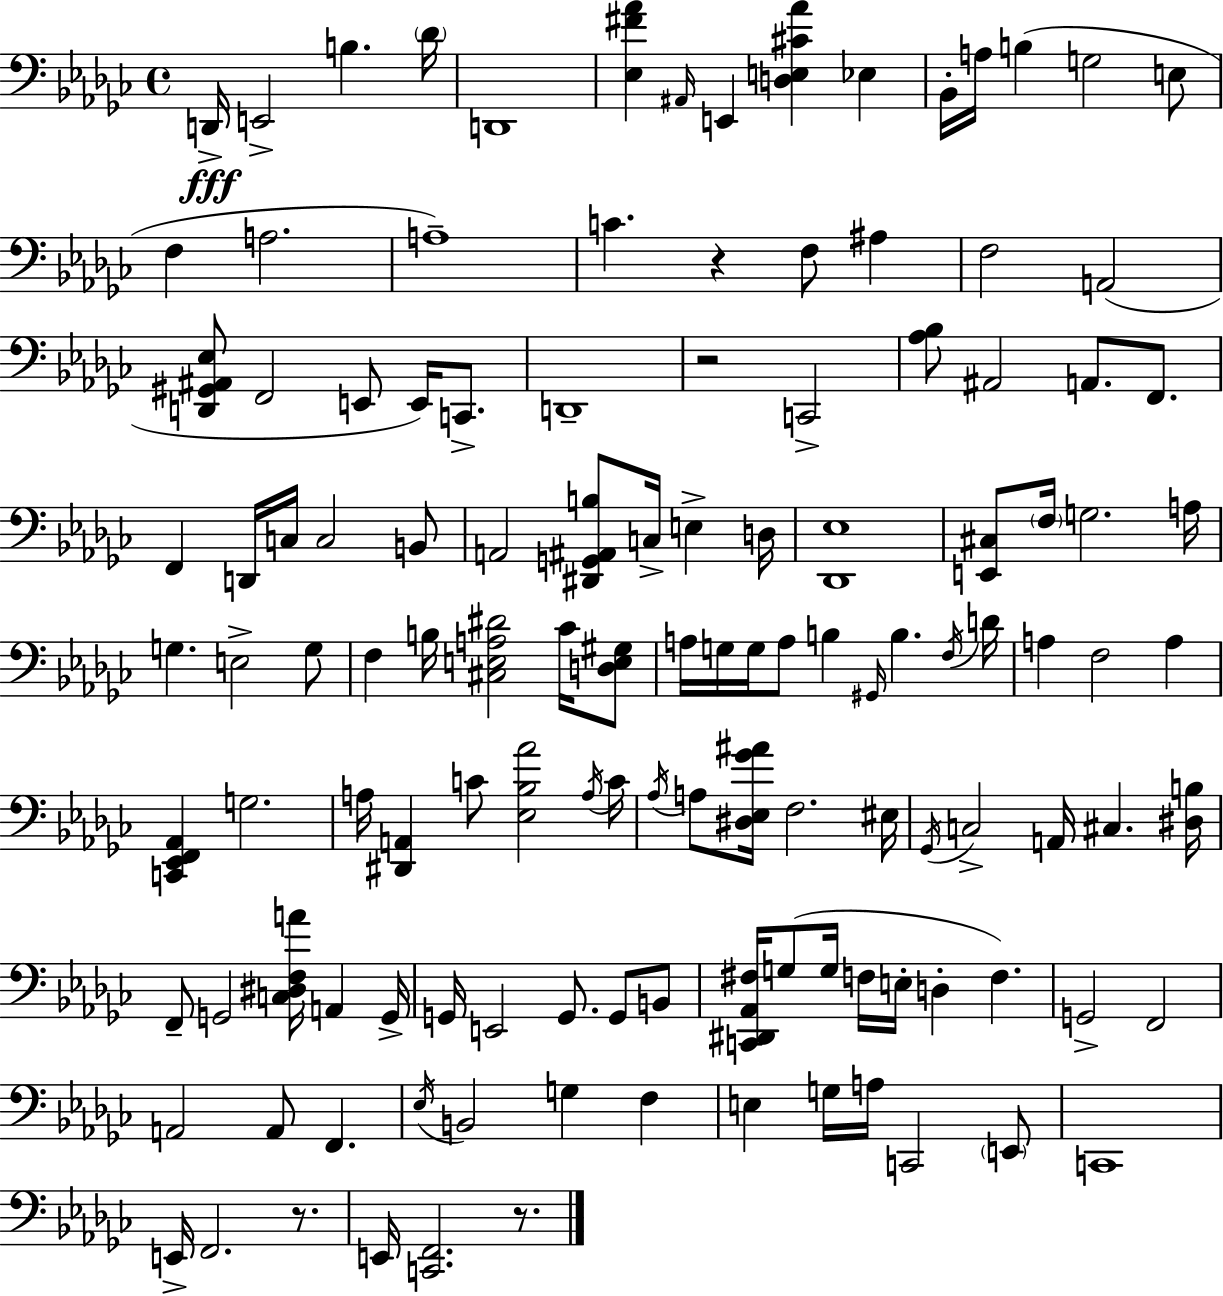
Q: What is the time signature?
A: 4/4